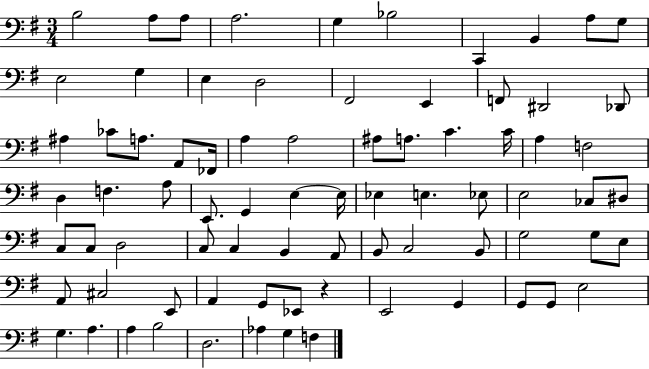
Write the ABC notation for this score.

X:1
T:
M:3/4
L:1/8
K:G clef=bass
B,4 A, A, | A,6 | G,2 _B,4 | C,,2 B,,2 A, G, |
E,4 G,2 | E,2 D,4 | F,,4 E,,2 | =F,, ^D,,4 _D,, |
^A,2 _C =A,3/2 =A,, _F,,/2 | A,2 A,4 | ^A, =A,3/2 C3 C/2 | A,2 =F,4 |
D,2 =F,3 A, | E,,3/2 G,,2 E,2- E,/2 | _E,2 =E,3 _E, | E,4 _C, ^D, |
C, C, D,4 | C, C,2 B,,2 A,, | B,, C,4 B,, | G,4 G, E, |
A,, ^C,4 E,, | A,,2 G,, _E,, z2 | E,,4 G,,2 | G,, G,, E,4 |
G,3 A,3 | A,2 B,4 | D,6 | _A,2 G,2 =F,2 |]